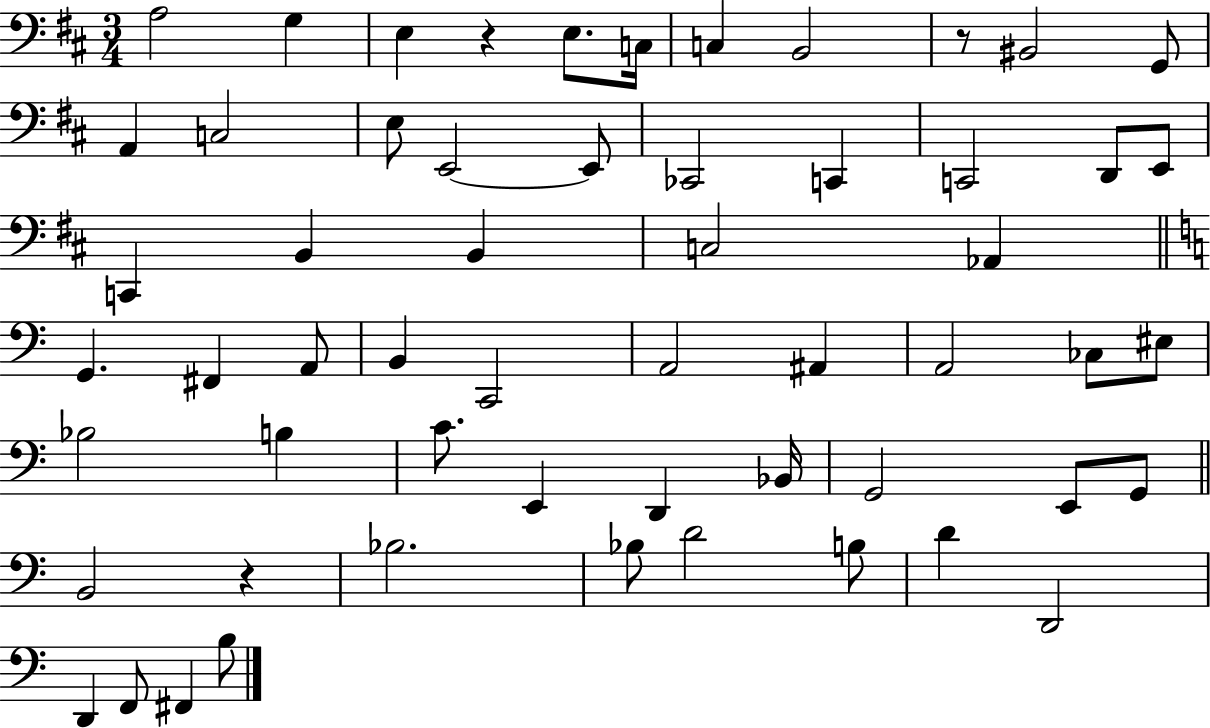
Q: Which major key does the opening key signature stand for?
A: D major